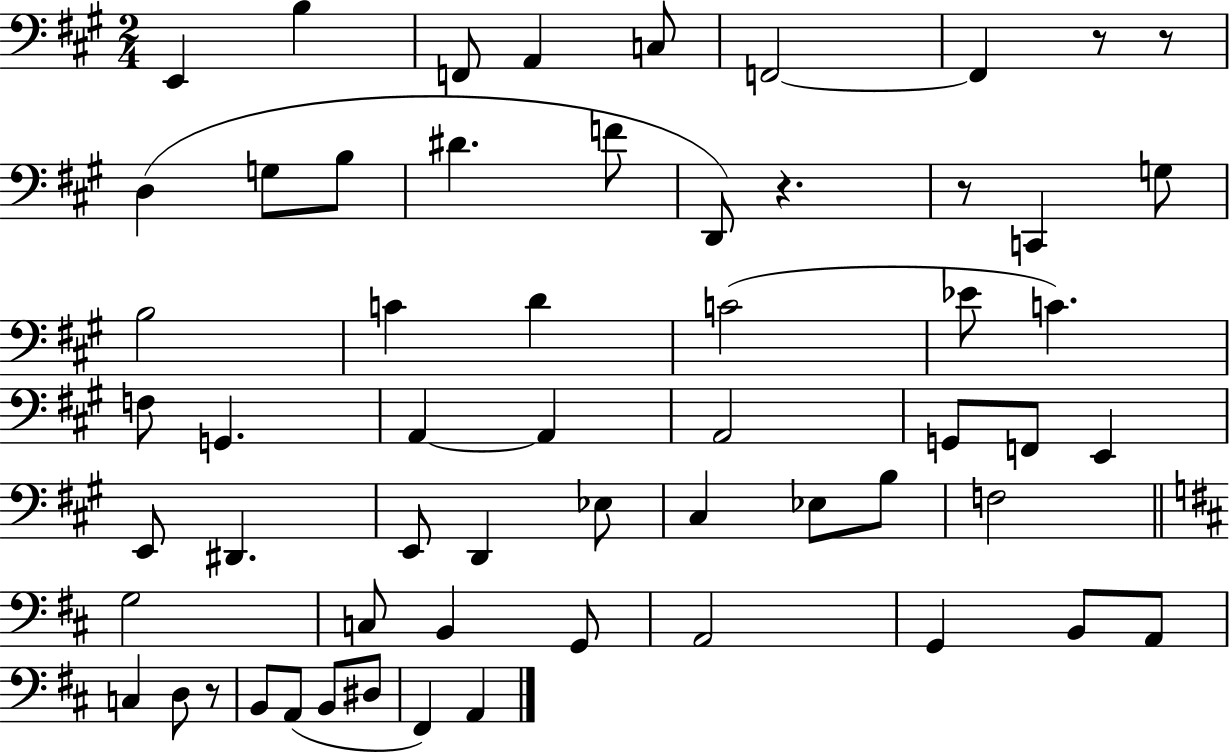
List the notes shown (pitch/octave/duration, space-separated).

E2/q B3/q F2/e A2/q C3/e F2/h F2/q R/e R/e D3/q G3/e B3/e D#4/q. F4/e D2/e R/q. R/e C2/q G3/e B3/h C4/q D4/q C4/h Eb4/e C4/q. F3/e G2/q. A2/q A2/q A2/h G2/e F2/e E2/q E2/e D#2/q. E2/e D2/q Eb3/e C#3/q Eb3/e B3/e F3/h G3/h C3/e B2/q G2/e A2/h G2/q B2/e A2/e C3/q D3/e R/e B2/e A2/e B2/e D#3/e F#2/q A2/q